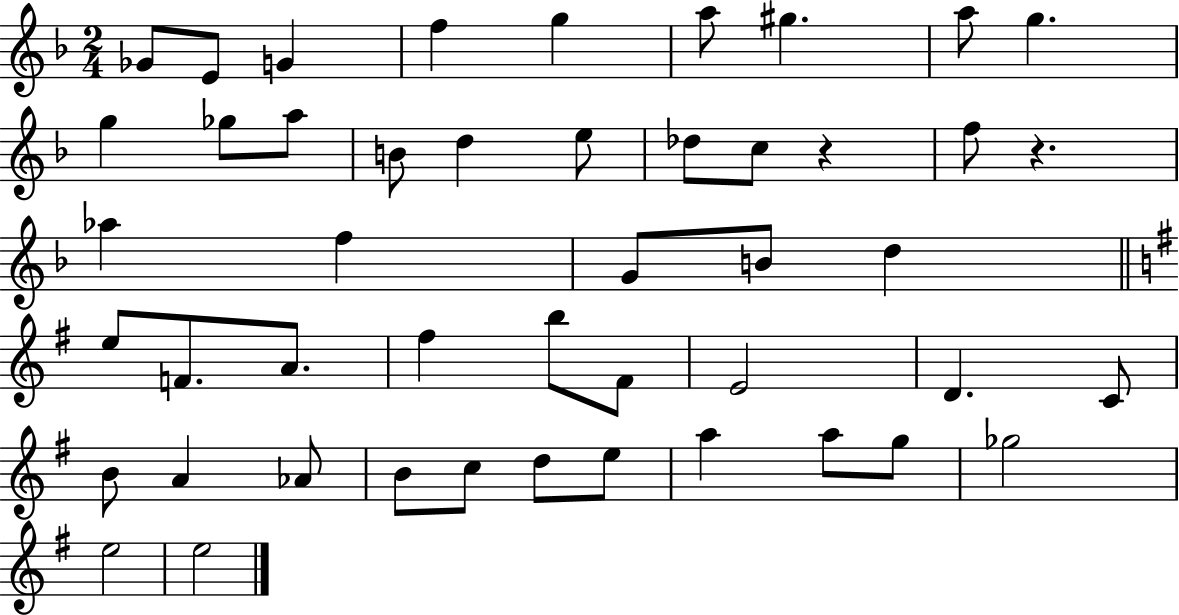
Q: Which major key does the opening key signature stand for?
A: F major